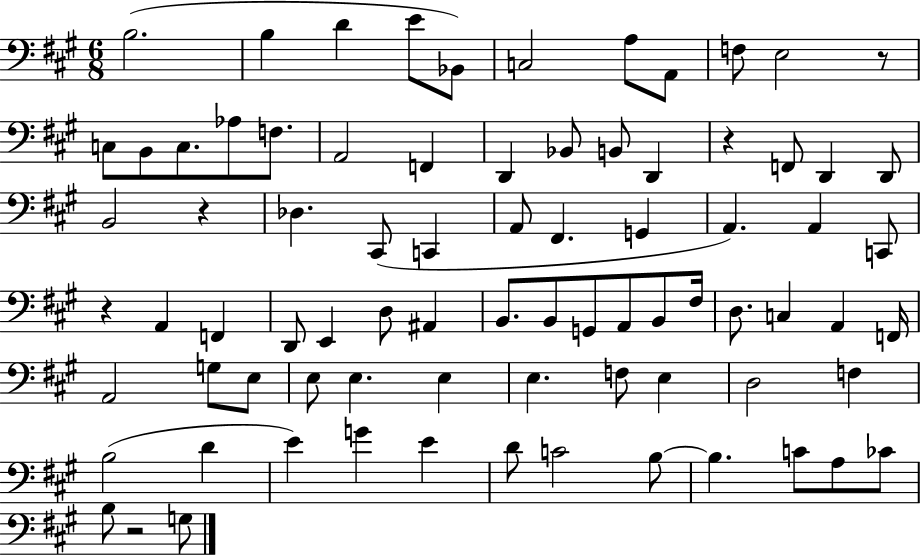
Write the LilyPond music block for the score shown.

{
  \clef bass
  \numericTimeSignature
  \time 6/8
  \key a \major
  b2.( | b4 d'4 e'8 bes,8) | c2 a8 a,8 | f8 e2 r8 | \break c8 b,8 c8. aes8 f8. | a,2 f,4 | d,4 bes,8 b,8 d,4 | r4 f,8 d,4 d,8 | \break b,2 r4 | des4. cis,8( c,4 | a,8 fis,4. g,4 | a,4.) a,4 c,8 | \break r4 a,4 f,4 | d,8 e,4 d8 ais,4 | b,8. b,8 g,8 a,8 b,8 fis16 | d8. c4 a,4 f,16 | \break a,2 g8 e8 | e8 e4. e4 | e4. f8 e4 | d2 f4 | \break b2( d'4 | e'4) g'4 e'4 | d'8 c'2 b8~ | b4. c'8 a8 ces'8 | \break b8 r2 g8 | \bar "|."
}